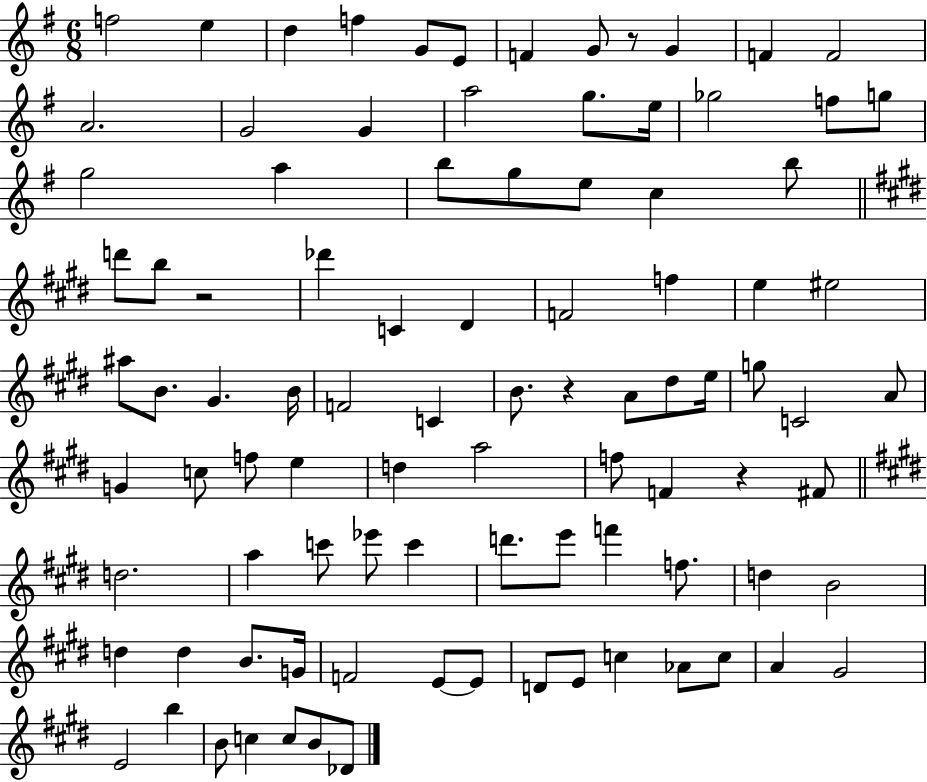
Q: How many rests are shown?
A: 4